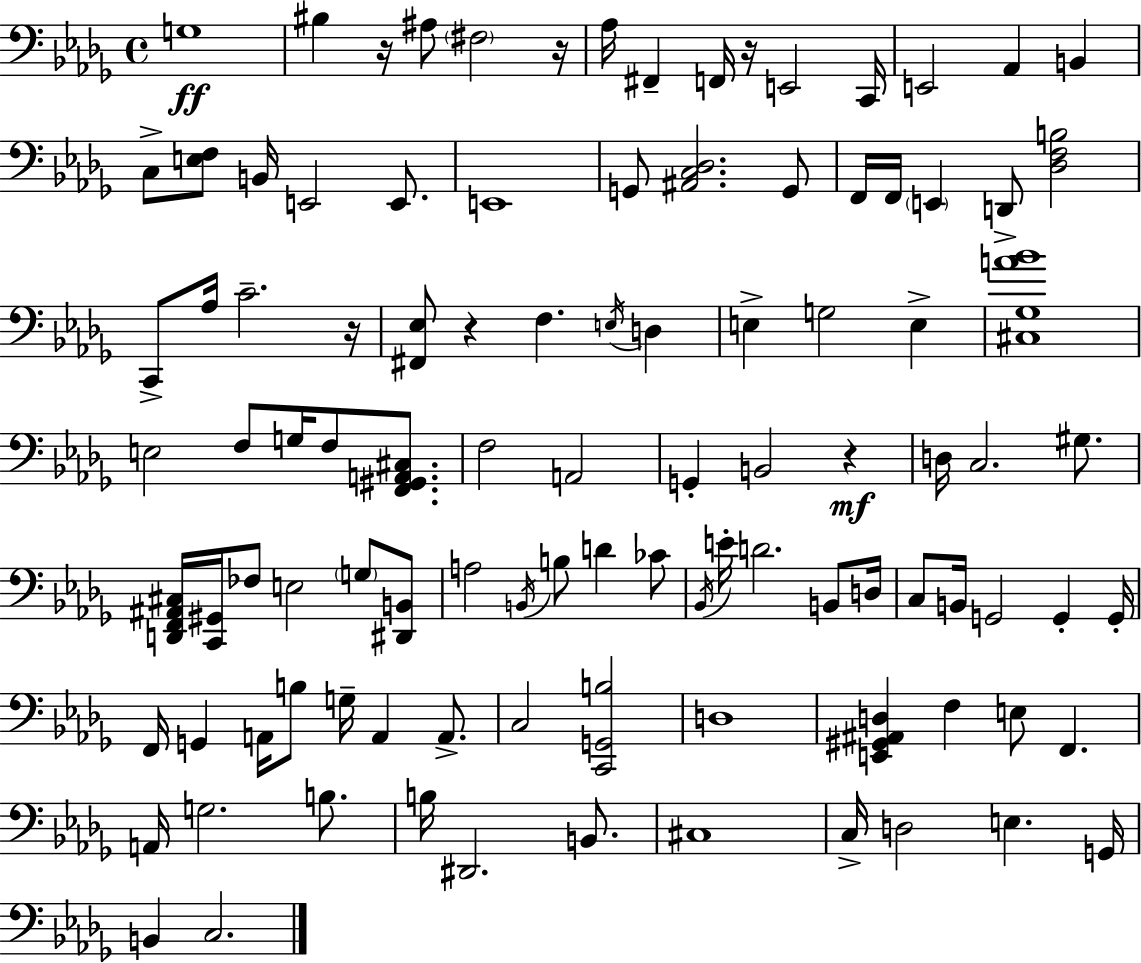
X:1
T:
M:C
L:1/8
K:Bbm clef=bass
!ff!=G,8 | ^B,2 z/2 ^A, ^F,4 z/2 | A,/2 !tenuto!^F,,2 =F,,/2 z/2 =E,,4 C,,/2 | =E,,4 A,,2 =B,,2 |
!accent!C, [=E,F,] =B,,/2 =E,,4 =E,,3/2 | =E,,8 | =G,, [^A,,C,D,]6 =G,, | F,,/2 F,,/2 =E,,2 !accent!=D,, [_D,F,=B,]4 |
!accent!C,, A,/2 !tenuto!C6 z/2 | [^F,,E,] z2 =F,3 {/=E,/2} =D,2 | !accent!=E,2 =G,4 !accent!=E,2 | [^C,G,=AB]8 |
=E,4 F, =G,/2 F, [F,,^G,,=A,,^C,]3/2 | F,4 =A,,4 | .=G,,2 =B,,4 !mf!z2 | =D,/2 C,6 ^G,3/2 |
[=D,,F,,^A,,^C,]/2 [=C,,^G,,]/2 _F, =E,4 =G, [^D,,=B,,] | =A,4 {/=B,,/2} =B, =D2 _C | {/B,,/2} .=E/2 =D6 =B,, =D,/2 | C, =B,,/2 =G,,4 .=G,,2 .=G,,/2 |
F,,/2 =G,,2 =A,,/2 =B, !tenuto!=G,/2 =A,,2 !accent!=A,,3/2 | C,4 [C,,=G,,=B,]4 | =D,8 | [=E,,^G,,^A,,=D,]2 F,2 =E, F,,3 |
=A,,/2 =G,6 =B,3/2 | =B,/2 ^D,,6 =B,,3/2 | ^C,8 | !accent!C,/2 =D,4 =E,3 =G,,/2 |
=B,,2 C,6 |]